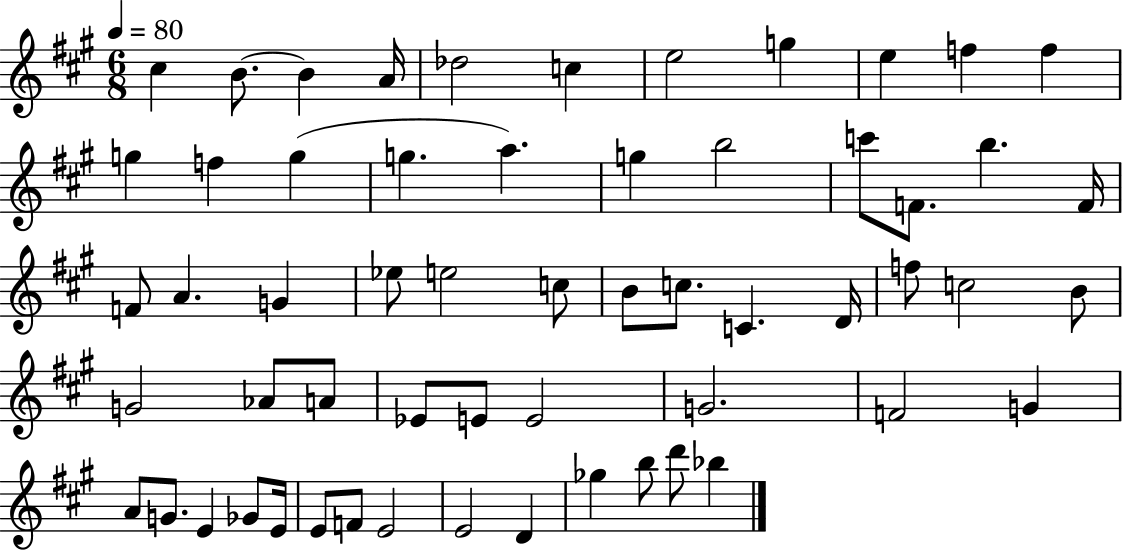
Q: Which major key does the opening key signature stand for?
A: A major